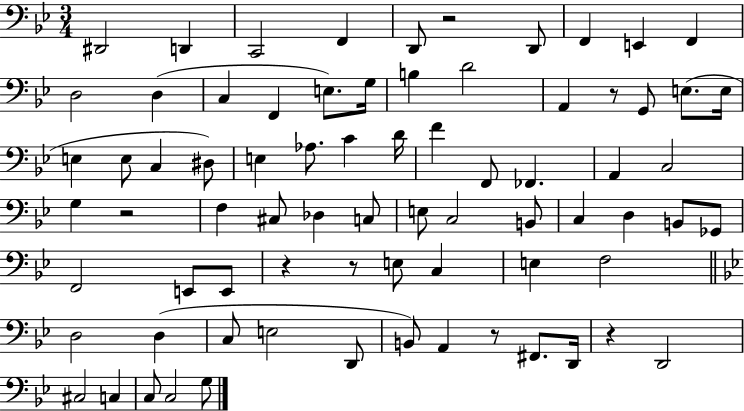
D#2/h D2/q C2/h F2/q D2/e R/h D2/e F2/q E2/q F2/q D3/h D3/q C3/q F2/q E3/e. G3/s B3/q D4/h A2/q R/e G2/e E3/e. E3/s E3/q E3/e C3/q D#3/e E3/q Ab3/e. C4/q D4/s F4/q F2/e Fb2/q. A2/q C3/h G3/q R/h F3/q C#3/e Db3/q C3/e E3/e C3/h B2/e C3/q D3/q B2/e Gb2/e F2/h E2/e E2/e R/q R/e E3/e C3/q E3/q F3/h D3/h D3/q C3/e E3/h D2/e B2/e A2/q R/e F#2/e. D2/s R/q D2/h C#3/h C3/q C3/e C3/h G3/e